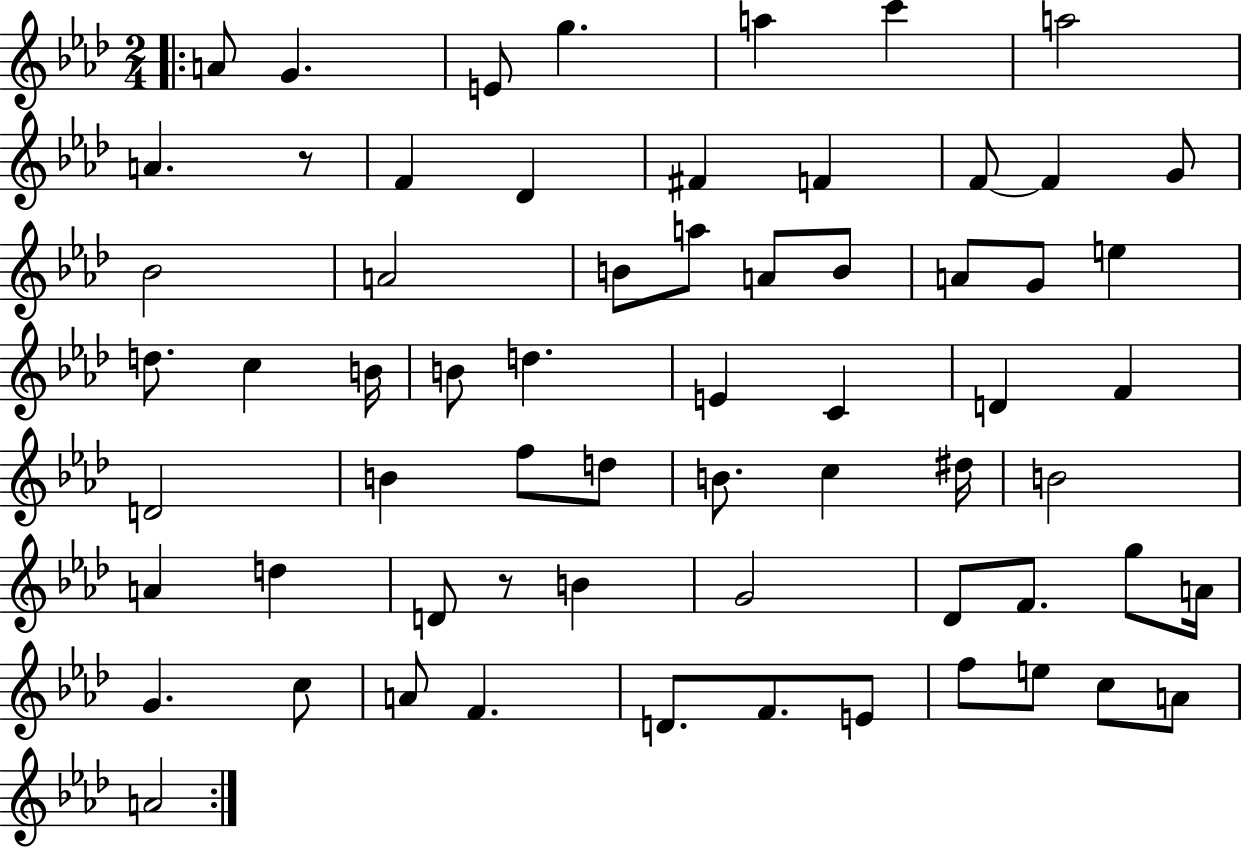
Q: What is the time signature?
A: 2/4